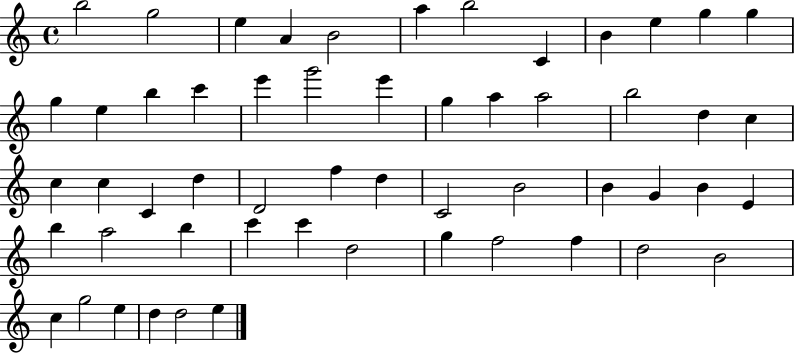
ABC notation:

X:1
T:
M:C
L:1/8
K:C
b4 g4 | e2 A2 B4 | a2 b4 C2 | B2 e2 g2 g2 |
g2 e2 b2 c'2 | e'2 g'4 e'2 | g2 a2 a4 | b4 d2 c2 |
c2 c2 C2 d2 | D4 f2 d2 | C4 B4 | B2 G2 B2 E2 |
b2 a4 b2 | c'2 c'2 d4 | g2 f4 f2 | d4 B4 |
c2 g4 e2 | d2 d4 e2 |]